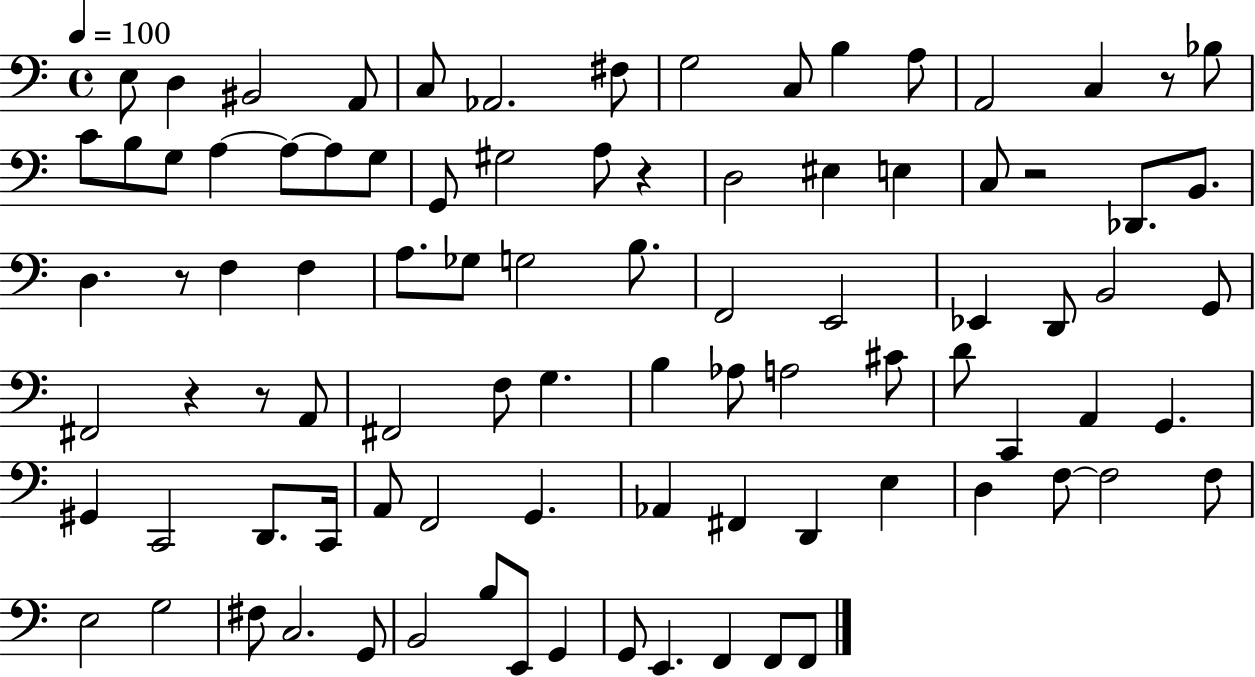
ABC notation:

X:1
T:
M:C
L:1/8
Q:1/4=100
K:C clef=bass
E, D,2 ^B,,4 A,, | C, _A,,6 ^F, | G,4 C, B,2 A, | A,,4 C,2 z _B, |
C B, G, A,2- A,- A, G, | G,, ^G,4 A, z2 | D,4 ^E,2 =E,2 | C, z4 _D,,3/2 B,,3/2 |
D,3 z F,2 F,2 | A,3/2 _G, =G,4 B,3/2 | F,,4 E,,4 | _E,,2 D,, B,,4 G,, |
^F,,4 z2 z A,, | ^F,,4 =F, G,3 | B,2 _A, =A,4 ^C | D C,,2 A,,2 G,,3 |
^G,,2 C,,4 D,,3/2 C,,/2 | A,, F,,4 G,,3 | _A,,2 ^F,,2 D,,2 E,2 | D,2 F,- F,4 F, |
E,4 G,4 | ^F, C,6 G,, | B,,4 B, E,, G,,2 | G,, E,,3 F,,2 F,, F,, |]